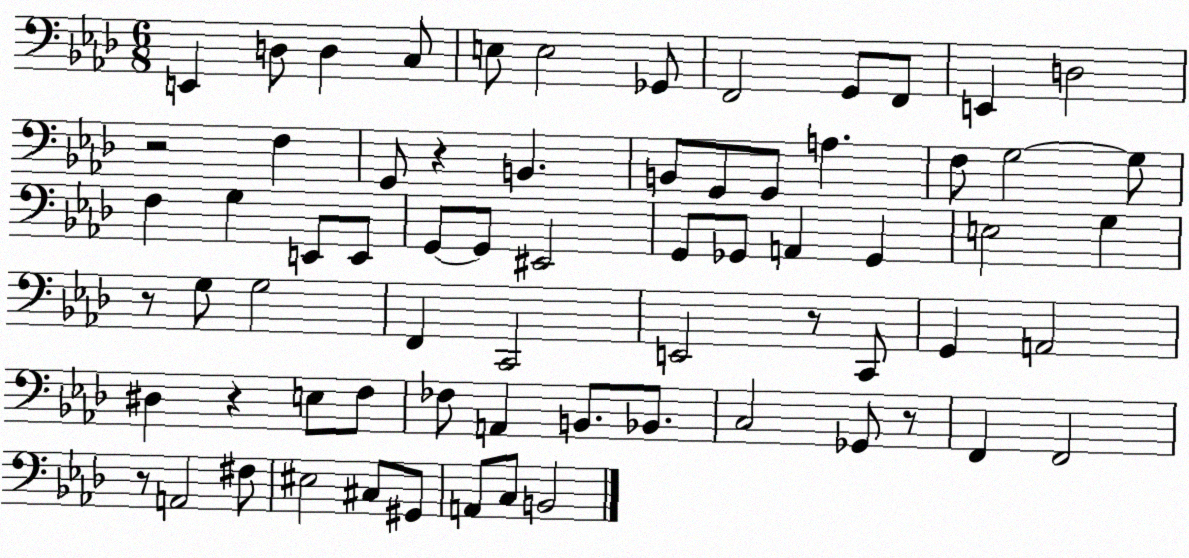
X:1
T:
M:6/8
L:1/8
K:Ab clef=bass
=E,,2 =D, =D,2 C, | =E, =E,4 _G,, | F,,4 G,, F,, | =E,,2 =D,4 |
z4 F,2 | G,, z2 =B,,3 | =B,, G,, G,, =A,3 | F, G,4- G, |
F,2 G,2 =E,, =E,, | G,,- G,, ^E,,4 | G,, _G,, =A,,2 _G,,2 | =E,4 G,2 |
z G, G,4 | F,,2 C,,4 | =E,,4 z C,, | G,,2 =A,,4 |
^D,2 z2 =E, F, | _F, =A,,2 =B,,3/2 _B,,3/2 | C,4 _G,, z | F,,2 F,,4 |
z =A,,4 ^F, | ^E,4 ^C, ^G,, | =A,, C, =B,,4 |]